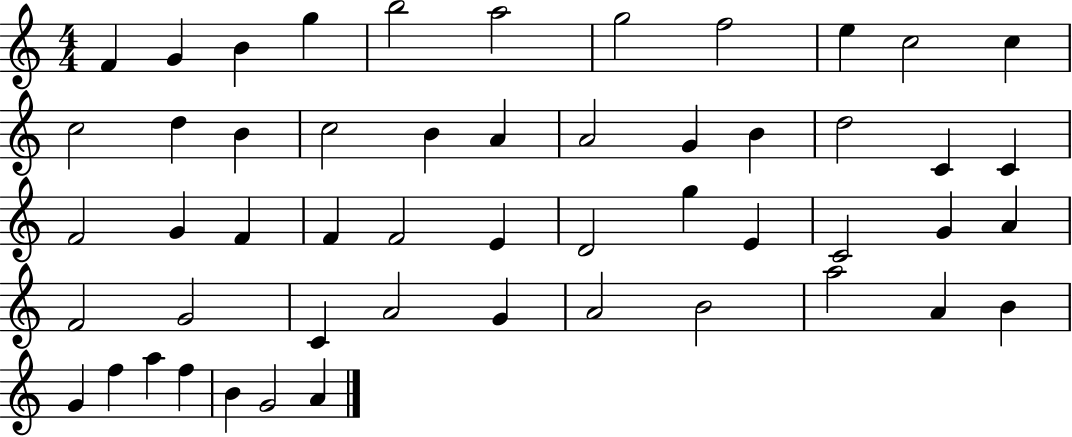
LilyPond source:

{
  \clef treble
  \numericTimeSignature
  \time 4/4
  \key c \major
  f'4 g'4 b'4 g''4 | b''2 a''2 | g''2 f''2 | e''4 c''2 c''4 | \break c''2 d''4 b'4 | c''2 b'4 a'4 | a'2 g'4 b'4 | d''2 c'4 c'4 | \break f'2 g'4 f'4 | f'4 f'2 e'4 | d'2 g''4 e'4 | c'2 g'4 a'4 | \break f'2 g'2 | c'4 a'2 g'4 | a'2 b'2 | a''2 a'4 b'4 | \break g'4 f''4 a''4 f''4 | b'4 g'2 a'4 | \bar "|."
}